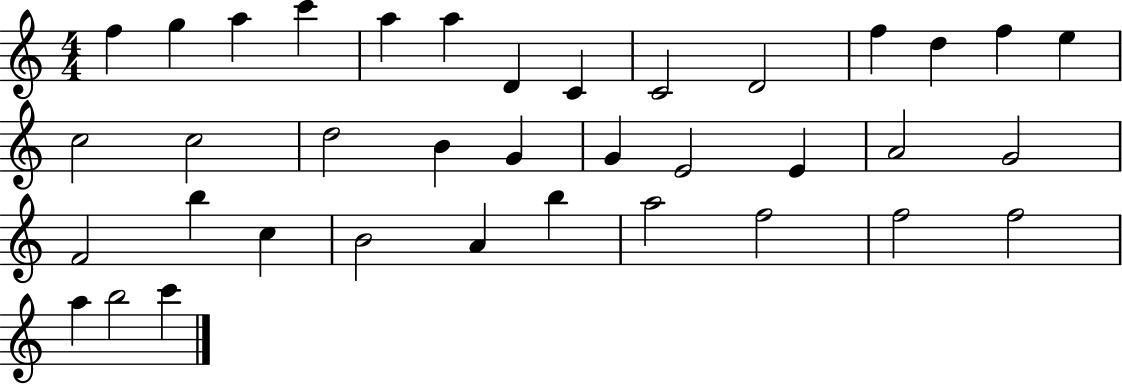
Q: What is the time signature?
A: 4/4